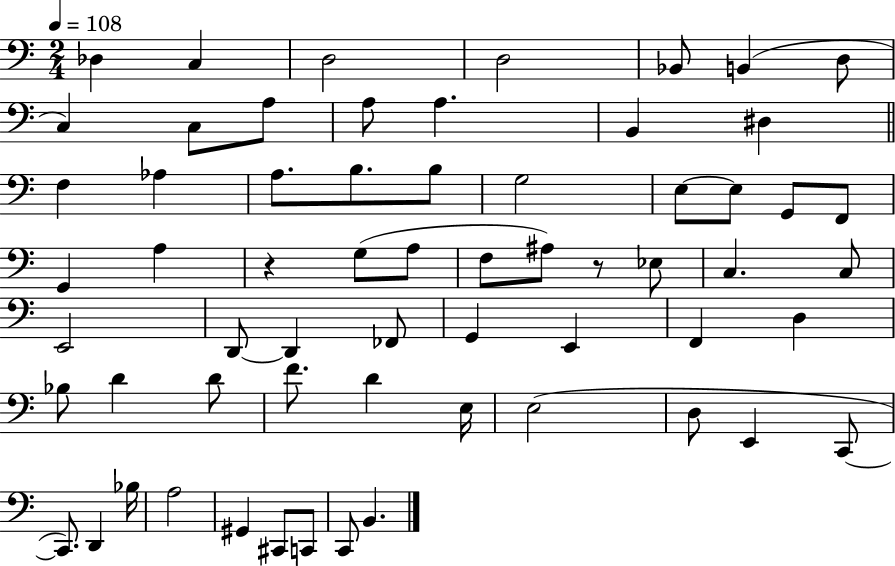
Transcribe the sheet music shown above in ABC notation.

X:1
T:
M:2/4
L:1/8
Q:1/4=108
K:C clef=bass
_D,2 C,2 | D,4 | D,4 | _B,, (=B,,2 D, |
C,2) C, A, | A, A,3 | B,,2 ^D,2 ||
K:Am clef=bass
F,2 _A,2 | A,3/2 B,3/2 B, | G,4 | E,- E, G,, F,, |
G,,2 A,2 | z2 (G, A, | F, ^A,) z _E, | C,3 C, |
E,,4 | D,,- D,,2 _F,, | G,,2 E,,2 | F,,2 D,2 |
_B, D2 D | F3/2 D2 E,/2 | (E,4 | D, E,,2 C,,- |
C,,3/2) D,,2 _B,/2 | A,4 | ^G,,2 ^C,, =C,, | C,, B,,3 |]